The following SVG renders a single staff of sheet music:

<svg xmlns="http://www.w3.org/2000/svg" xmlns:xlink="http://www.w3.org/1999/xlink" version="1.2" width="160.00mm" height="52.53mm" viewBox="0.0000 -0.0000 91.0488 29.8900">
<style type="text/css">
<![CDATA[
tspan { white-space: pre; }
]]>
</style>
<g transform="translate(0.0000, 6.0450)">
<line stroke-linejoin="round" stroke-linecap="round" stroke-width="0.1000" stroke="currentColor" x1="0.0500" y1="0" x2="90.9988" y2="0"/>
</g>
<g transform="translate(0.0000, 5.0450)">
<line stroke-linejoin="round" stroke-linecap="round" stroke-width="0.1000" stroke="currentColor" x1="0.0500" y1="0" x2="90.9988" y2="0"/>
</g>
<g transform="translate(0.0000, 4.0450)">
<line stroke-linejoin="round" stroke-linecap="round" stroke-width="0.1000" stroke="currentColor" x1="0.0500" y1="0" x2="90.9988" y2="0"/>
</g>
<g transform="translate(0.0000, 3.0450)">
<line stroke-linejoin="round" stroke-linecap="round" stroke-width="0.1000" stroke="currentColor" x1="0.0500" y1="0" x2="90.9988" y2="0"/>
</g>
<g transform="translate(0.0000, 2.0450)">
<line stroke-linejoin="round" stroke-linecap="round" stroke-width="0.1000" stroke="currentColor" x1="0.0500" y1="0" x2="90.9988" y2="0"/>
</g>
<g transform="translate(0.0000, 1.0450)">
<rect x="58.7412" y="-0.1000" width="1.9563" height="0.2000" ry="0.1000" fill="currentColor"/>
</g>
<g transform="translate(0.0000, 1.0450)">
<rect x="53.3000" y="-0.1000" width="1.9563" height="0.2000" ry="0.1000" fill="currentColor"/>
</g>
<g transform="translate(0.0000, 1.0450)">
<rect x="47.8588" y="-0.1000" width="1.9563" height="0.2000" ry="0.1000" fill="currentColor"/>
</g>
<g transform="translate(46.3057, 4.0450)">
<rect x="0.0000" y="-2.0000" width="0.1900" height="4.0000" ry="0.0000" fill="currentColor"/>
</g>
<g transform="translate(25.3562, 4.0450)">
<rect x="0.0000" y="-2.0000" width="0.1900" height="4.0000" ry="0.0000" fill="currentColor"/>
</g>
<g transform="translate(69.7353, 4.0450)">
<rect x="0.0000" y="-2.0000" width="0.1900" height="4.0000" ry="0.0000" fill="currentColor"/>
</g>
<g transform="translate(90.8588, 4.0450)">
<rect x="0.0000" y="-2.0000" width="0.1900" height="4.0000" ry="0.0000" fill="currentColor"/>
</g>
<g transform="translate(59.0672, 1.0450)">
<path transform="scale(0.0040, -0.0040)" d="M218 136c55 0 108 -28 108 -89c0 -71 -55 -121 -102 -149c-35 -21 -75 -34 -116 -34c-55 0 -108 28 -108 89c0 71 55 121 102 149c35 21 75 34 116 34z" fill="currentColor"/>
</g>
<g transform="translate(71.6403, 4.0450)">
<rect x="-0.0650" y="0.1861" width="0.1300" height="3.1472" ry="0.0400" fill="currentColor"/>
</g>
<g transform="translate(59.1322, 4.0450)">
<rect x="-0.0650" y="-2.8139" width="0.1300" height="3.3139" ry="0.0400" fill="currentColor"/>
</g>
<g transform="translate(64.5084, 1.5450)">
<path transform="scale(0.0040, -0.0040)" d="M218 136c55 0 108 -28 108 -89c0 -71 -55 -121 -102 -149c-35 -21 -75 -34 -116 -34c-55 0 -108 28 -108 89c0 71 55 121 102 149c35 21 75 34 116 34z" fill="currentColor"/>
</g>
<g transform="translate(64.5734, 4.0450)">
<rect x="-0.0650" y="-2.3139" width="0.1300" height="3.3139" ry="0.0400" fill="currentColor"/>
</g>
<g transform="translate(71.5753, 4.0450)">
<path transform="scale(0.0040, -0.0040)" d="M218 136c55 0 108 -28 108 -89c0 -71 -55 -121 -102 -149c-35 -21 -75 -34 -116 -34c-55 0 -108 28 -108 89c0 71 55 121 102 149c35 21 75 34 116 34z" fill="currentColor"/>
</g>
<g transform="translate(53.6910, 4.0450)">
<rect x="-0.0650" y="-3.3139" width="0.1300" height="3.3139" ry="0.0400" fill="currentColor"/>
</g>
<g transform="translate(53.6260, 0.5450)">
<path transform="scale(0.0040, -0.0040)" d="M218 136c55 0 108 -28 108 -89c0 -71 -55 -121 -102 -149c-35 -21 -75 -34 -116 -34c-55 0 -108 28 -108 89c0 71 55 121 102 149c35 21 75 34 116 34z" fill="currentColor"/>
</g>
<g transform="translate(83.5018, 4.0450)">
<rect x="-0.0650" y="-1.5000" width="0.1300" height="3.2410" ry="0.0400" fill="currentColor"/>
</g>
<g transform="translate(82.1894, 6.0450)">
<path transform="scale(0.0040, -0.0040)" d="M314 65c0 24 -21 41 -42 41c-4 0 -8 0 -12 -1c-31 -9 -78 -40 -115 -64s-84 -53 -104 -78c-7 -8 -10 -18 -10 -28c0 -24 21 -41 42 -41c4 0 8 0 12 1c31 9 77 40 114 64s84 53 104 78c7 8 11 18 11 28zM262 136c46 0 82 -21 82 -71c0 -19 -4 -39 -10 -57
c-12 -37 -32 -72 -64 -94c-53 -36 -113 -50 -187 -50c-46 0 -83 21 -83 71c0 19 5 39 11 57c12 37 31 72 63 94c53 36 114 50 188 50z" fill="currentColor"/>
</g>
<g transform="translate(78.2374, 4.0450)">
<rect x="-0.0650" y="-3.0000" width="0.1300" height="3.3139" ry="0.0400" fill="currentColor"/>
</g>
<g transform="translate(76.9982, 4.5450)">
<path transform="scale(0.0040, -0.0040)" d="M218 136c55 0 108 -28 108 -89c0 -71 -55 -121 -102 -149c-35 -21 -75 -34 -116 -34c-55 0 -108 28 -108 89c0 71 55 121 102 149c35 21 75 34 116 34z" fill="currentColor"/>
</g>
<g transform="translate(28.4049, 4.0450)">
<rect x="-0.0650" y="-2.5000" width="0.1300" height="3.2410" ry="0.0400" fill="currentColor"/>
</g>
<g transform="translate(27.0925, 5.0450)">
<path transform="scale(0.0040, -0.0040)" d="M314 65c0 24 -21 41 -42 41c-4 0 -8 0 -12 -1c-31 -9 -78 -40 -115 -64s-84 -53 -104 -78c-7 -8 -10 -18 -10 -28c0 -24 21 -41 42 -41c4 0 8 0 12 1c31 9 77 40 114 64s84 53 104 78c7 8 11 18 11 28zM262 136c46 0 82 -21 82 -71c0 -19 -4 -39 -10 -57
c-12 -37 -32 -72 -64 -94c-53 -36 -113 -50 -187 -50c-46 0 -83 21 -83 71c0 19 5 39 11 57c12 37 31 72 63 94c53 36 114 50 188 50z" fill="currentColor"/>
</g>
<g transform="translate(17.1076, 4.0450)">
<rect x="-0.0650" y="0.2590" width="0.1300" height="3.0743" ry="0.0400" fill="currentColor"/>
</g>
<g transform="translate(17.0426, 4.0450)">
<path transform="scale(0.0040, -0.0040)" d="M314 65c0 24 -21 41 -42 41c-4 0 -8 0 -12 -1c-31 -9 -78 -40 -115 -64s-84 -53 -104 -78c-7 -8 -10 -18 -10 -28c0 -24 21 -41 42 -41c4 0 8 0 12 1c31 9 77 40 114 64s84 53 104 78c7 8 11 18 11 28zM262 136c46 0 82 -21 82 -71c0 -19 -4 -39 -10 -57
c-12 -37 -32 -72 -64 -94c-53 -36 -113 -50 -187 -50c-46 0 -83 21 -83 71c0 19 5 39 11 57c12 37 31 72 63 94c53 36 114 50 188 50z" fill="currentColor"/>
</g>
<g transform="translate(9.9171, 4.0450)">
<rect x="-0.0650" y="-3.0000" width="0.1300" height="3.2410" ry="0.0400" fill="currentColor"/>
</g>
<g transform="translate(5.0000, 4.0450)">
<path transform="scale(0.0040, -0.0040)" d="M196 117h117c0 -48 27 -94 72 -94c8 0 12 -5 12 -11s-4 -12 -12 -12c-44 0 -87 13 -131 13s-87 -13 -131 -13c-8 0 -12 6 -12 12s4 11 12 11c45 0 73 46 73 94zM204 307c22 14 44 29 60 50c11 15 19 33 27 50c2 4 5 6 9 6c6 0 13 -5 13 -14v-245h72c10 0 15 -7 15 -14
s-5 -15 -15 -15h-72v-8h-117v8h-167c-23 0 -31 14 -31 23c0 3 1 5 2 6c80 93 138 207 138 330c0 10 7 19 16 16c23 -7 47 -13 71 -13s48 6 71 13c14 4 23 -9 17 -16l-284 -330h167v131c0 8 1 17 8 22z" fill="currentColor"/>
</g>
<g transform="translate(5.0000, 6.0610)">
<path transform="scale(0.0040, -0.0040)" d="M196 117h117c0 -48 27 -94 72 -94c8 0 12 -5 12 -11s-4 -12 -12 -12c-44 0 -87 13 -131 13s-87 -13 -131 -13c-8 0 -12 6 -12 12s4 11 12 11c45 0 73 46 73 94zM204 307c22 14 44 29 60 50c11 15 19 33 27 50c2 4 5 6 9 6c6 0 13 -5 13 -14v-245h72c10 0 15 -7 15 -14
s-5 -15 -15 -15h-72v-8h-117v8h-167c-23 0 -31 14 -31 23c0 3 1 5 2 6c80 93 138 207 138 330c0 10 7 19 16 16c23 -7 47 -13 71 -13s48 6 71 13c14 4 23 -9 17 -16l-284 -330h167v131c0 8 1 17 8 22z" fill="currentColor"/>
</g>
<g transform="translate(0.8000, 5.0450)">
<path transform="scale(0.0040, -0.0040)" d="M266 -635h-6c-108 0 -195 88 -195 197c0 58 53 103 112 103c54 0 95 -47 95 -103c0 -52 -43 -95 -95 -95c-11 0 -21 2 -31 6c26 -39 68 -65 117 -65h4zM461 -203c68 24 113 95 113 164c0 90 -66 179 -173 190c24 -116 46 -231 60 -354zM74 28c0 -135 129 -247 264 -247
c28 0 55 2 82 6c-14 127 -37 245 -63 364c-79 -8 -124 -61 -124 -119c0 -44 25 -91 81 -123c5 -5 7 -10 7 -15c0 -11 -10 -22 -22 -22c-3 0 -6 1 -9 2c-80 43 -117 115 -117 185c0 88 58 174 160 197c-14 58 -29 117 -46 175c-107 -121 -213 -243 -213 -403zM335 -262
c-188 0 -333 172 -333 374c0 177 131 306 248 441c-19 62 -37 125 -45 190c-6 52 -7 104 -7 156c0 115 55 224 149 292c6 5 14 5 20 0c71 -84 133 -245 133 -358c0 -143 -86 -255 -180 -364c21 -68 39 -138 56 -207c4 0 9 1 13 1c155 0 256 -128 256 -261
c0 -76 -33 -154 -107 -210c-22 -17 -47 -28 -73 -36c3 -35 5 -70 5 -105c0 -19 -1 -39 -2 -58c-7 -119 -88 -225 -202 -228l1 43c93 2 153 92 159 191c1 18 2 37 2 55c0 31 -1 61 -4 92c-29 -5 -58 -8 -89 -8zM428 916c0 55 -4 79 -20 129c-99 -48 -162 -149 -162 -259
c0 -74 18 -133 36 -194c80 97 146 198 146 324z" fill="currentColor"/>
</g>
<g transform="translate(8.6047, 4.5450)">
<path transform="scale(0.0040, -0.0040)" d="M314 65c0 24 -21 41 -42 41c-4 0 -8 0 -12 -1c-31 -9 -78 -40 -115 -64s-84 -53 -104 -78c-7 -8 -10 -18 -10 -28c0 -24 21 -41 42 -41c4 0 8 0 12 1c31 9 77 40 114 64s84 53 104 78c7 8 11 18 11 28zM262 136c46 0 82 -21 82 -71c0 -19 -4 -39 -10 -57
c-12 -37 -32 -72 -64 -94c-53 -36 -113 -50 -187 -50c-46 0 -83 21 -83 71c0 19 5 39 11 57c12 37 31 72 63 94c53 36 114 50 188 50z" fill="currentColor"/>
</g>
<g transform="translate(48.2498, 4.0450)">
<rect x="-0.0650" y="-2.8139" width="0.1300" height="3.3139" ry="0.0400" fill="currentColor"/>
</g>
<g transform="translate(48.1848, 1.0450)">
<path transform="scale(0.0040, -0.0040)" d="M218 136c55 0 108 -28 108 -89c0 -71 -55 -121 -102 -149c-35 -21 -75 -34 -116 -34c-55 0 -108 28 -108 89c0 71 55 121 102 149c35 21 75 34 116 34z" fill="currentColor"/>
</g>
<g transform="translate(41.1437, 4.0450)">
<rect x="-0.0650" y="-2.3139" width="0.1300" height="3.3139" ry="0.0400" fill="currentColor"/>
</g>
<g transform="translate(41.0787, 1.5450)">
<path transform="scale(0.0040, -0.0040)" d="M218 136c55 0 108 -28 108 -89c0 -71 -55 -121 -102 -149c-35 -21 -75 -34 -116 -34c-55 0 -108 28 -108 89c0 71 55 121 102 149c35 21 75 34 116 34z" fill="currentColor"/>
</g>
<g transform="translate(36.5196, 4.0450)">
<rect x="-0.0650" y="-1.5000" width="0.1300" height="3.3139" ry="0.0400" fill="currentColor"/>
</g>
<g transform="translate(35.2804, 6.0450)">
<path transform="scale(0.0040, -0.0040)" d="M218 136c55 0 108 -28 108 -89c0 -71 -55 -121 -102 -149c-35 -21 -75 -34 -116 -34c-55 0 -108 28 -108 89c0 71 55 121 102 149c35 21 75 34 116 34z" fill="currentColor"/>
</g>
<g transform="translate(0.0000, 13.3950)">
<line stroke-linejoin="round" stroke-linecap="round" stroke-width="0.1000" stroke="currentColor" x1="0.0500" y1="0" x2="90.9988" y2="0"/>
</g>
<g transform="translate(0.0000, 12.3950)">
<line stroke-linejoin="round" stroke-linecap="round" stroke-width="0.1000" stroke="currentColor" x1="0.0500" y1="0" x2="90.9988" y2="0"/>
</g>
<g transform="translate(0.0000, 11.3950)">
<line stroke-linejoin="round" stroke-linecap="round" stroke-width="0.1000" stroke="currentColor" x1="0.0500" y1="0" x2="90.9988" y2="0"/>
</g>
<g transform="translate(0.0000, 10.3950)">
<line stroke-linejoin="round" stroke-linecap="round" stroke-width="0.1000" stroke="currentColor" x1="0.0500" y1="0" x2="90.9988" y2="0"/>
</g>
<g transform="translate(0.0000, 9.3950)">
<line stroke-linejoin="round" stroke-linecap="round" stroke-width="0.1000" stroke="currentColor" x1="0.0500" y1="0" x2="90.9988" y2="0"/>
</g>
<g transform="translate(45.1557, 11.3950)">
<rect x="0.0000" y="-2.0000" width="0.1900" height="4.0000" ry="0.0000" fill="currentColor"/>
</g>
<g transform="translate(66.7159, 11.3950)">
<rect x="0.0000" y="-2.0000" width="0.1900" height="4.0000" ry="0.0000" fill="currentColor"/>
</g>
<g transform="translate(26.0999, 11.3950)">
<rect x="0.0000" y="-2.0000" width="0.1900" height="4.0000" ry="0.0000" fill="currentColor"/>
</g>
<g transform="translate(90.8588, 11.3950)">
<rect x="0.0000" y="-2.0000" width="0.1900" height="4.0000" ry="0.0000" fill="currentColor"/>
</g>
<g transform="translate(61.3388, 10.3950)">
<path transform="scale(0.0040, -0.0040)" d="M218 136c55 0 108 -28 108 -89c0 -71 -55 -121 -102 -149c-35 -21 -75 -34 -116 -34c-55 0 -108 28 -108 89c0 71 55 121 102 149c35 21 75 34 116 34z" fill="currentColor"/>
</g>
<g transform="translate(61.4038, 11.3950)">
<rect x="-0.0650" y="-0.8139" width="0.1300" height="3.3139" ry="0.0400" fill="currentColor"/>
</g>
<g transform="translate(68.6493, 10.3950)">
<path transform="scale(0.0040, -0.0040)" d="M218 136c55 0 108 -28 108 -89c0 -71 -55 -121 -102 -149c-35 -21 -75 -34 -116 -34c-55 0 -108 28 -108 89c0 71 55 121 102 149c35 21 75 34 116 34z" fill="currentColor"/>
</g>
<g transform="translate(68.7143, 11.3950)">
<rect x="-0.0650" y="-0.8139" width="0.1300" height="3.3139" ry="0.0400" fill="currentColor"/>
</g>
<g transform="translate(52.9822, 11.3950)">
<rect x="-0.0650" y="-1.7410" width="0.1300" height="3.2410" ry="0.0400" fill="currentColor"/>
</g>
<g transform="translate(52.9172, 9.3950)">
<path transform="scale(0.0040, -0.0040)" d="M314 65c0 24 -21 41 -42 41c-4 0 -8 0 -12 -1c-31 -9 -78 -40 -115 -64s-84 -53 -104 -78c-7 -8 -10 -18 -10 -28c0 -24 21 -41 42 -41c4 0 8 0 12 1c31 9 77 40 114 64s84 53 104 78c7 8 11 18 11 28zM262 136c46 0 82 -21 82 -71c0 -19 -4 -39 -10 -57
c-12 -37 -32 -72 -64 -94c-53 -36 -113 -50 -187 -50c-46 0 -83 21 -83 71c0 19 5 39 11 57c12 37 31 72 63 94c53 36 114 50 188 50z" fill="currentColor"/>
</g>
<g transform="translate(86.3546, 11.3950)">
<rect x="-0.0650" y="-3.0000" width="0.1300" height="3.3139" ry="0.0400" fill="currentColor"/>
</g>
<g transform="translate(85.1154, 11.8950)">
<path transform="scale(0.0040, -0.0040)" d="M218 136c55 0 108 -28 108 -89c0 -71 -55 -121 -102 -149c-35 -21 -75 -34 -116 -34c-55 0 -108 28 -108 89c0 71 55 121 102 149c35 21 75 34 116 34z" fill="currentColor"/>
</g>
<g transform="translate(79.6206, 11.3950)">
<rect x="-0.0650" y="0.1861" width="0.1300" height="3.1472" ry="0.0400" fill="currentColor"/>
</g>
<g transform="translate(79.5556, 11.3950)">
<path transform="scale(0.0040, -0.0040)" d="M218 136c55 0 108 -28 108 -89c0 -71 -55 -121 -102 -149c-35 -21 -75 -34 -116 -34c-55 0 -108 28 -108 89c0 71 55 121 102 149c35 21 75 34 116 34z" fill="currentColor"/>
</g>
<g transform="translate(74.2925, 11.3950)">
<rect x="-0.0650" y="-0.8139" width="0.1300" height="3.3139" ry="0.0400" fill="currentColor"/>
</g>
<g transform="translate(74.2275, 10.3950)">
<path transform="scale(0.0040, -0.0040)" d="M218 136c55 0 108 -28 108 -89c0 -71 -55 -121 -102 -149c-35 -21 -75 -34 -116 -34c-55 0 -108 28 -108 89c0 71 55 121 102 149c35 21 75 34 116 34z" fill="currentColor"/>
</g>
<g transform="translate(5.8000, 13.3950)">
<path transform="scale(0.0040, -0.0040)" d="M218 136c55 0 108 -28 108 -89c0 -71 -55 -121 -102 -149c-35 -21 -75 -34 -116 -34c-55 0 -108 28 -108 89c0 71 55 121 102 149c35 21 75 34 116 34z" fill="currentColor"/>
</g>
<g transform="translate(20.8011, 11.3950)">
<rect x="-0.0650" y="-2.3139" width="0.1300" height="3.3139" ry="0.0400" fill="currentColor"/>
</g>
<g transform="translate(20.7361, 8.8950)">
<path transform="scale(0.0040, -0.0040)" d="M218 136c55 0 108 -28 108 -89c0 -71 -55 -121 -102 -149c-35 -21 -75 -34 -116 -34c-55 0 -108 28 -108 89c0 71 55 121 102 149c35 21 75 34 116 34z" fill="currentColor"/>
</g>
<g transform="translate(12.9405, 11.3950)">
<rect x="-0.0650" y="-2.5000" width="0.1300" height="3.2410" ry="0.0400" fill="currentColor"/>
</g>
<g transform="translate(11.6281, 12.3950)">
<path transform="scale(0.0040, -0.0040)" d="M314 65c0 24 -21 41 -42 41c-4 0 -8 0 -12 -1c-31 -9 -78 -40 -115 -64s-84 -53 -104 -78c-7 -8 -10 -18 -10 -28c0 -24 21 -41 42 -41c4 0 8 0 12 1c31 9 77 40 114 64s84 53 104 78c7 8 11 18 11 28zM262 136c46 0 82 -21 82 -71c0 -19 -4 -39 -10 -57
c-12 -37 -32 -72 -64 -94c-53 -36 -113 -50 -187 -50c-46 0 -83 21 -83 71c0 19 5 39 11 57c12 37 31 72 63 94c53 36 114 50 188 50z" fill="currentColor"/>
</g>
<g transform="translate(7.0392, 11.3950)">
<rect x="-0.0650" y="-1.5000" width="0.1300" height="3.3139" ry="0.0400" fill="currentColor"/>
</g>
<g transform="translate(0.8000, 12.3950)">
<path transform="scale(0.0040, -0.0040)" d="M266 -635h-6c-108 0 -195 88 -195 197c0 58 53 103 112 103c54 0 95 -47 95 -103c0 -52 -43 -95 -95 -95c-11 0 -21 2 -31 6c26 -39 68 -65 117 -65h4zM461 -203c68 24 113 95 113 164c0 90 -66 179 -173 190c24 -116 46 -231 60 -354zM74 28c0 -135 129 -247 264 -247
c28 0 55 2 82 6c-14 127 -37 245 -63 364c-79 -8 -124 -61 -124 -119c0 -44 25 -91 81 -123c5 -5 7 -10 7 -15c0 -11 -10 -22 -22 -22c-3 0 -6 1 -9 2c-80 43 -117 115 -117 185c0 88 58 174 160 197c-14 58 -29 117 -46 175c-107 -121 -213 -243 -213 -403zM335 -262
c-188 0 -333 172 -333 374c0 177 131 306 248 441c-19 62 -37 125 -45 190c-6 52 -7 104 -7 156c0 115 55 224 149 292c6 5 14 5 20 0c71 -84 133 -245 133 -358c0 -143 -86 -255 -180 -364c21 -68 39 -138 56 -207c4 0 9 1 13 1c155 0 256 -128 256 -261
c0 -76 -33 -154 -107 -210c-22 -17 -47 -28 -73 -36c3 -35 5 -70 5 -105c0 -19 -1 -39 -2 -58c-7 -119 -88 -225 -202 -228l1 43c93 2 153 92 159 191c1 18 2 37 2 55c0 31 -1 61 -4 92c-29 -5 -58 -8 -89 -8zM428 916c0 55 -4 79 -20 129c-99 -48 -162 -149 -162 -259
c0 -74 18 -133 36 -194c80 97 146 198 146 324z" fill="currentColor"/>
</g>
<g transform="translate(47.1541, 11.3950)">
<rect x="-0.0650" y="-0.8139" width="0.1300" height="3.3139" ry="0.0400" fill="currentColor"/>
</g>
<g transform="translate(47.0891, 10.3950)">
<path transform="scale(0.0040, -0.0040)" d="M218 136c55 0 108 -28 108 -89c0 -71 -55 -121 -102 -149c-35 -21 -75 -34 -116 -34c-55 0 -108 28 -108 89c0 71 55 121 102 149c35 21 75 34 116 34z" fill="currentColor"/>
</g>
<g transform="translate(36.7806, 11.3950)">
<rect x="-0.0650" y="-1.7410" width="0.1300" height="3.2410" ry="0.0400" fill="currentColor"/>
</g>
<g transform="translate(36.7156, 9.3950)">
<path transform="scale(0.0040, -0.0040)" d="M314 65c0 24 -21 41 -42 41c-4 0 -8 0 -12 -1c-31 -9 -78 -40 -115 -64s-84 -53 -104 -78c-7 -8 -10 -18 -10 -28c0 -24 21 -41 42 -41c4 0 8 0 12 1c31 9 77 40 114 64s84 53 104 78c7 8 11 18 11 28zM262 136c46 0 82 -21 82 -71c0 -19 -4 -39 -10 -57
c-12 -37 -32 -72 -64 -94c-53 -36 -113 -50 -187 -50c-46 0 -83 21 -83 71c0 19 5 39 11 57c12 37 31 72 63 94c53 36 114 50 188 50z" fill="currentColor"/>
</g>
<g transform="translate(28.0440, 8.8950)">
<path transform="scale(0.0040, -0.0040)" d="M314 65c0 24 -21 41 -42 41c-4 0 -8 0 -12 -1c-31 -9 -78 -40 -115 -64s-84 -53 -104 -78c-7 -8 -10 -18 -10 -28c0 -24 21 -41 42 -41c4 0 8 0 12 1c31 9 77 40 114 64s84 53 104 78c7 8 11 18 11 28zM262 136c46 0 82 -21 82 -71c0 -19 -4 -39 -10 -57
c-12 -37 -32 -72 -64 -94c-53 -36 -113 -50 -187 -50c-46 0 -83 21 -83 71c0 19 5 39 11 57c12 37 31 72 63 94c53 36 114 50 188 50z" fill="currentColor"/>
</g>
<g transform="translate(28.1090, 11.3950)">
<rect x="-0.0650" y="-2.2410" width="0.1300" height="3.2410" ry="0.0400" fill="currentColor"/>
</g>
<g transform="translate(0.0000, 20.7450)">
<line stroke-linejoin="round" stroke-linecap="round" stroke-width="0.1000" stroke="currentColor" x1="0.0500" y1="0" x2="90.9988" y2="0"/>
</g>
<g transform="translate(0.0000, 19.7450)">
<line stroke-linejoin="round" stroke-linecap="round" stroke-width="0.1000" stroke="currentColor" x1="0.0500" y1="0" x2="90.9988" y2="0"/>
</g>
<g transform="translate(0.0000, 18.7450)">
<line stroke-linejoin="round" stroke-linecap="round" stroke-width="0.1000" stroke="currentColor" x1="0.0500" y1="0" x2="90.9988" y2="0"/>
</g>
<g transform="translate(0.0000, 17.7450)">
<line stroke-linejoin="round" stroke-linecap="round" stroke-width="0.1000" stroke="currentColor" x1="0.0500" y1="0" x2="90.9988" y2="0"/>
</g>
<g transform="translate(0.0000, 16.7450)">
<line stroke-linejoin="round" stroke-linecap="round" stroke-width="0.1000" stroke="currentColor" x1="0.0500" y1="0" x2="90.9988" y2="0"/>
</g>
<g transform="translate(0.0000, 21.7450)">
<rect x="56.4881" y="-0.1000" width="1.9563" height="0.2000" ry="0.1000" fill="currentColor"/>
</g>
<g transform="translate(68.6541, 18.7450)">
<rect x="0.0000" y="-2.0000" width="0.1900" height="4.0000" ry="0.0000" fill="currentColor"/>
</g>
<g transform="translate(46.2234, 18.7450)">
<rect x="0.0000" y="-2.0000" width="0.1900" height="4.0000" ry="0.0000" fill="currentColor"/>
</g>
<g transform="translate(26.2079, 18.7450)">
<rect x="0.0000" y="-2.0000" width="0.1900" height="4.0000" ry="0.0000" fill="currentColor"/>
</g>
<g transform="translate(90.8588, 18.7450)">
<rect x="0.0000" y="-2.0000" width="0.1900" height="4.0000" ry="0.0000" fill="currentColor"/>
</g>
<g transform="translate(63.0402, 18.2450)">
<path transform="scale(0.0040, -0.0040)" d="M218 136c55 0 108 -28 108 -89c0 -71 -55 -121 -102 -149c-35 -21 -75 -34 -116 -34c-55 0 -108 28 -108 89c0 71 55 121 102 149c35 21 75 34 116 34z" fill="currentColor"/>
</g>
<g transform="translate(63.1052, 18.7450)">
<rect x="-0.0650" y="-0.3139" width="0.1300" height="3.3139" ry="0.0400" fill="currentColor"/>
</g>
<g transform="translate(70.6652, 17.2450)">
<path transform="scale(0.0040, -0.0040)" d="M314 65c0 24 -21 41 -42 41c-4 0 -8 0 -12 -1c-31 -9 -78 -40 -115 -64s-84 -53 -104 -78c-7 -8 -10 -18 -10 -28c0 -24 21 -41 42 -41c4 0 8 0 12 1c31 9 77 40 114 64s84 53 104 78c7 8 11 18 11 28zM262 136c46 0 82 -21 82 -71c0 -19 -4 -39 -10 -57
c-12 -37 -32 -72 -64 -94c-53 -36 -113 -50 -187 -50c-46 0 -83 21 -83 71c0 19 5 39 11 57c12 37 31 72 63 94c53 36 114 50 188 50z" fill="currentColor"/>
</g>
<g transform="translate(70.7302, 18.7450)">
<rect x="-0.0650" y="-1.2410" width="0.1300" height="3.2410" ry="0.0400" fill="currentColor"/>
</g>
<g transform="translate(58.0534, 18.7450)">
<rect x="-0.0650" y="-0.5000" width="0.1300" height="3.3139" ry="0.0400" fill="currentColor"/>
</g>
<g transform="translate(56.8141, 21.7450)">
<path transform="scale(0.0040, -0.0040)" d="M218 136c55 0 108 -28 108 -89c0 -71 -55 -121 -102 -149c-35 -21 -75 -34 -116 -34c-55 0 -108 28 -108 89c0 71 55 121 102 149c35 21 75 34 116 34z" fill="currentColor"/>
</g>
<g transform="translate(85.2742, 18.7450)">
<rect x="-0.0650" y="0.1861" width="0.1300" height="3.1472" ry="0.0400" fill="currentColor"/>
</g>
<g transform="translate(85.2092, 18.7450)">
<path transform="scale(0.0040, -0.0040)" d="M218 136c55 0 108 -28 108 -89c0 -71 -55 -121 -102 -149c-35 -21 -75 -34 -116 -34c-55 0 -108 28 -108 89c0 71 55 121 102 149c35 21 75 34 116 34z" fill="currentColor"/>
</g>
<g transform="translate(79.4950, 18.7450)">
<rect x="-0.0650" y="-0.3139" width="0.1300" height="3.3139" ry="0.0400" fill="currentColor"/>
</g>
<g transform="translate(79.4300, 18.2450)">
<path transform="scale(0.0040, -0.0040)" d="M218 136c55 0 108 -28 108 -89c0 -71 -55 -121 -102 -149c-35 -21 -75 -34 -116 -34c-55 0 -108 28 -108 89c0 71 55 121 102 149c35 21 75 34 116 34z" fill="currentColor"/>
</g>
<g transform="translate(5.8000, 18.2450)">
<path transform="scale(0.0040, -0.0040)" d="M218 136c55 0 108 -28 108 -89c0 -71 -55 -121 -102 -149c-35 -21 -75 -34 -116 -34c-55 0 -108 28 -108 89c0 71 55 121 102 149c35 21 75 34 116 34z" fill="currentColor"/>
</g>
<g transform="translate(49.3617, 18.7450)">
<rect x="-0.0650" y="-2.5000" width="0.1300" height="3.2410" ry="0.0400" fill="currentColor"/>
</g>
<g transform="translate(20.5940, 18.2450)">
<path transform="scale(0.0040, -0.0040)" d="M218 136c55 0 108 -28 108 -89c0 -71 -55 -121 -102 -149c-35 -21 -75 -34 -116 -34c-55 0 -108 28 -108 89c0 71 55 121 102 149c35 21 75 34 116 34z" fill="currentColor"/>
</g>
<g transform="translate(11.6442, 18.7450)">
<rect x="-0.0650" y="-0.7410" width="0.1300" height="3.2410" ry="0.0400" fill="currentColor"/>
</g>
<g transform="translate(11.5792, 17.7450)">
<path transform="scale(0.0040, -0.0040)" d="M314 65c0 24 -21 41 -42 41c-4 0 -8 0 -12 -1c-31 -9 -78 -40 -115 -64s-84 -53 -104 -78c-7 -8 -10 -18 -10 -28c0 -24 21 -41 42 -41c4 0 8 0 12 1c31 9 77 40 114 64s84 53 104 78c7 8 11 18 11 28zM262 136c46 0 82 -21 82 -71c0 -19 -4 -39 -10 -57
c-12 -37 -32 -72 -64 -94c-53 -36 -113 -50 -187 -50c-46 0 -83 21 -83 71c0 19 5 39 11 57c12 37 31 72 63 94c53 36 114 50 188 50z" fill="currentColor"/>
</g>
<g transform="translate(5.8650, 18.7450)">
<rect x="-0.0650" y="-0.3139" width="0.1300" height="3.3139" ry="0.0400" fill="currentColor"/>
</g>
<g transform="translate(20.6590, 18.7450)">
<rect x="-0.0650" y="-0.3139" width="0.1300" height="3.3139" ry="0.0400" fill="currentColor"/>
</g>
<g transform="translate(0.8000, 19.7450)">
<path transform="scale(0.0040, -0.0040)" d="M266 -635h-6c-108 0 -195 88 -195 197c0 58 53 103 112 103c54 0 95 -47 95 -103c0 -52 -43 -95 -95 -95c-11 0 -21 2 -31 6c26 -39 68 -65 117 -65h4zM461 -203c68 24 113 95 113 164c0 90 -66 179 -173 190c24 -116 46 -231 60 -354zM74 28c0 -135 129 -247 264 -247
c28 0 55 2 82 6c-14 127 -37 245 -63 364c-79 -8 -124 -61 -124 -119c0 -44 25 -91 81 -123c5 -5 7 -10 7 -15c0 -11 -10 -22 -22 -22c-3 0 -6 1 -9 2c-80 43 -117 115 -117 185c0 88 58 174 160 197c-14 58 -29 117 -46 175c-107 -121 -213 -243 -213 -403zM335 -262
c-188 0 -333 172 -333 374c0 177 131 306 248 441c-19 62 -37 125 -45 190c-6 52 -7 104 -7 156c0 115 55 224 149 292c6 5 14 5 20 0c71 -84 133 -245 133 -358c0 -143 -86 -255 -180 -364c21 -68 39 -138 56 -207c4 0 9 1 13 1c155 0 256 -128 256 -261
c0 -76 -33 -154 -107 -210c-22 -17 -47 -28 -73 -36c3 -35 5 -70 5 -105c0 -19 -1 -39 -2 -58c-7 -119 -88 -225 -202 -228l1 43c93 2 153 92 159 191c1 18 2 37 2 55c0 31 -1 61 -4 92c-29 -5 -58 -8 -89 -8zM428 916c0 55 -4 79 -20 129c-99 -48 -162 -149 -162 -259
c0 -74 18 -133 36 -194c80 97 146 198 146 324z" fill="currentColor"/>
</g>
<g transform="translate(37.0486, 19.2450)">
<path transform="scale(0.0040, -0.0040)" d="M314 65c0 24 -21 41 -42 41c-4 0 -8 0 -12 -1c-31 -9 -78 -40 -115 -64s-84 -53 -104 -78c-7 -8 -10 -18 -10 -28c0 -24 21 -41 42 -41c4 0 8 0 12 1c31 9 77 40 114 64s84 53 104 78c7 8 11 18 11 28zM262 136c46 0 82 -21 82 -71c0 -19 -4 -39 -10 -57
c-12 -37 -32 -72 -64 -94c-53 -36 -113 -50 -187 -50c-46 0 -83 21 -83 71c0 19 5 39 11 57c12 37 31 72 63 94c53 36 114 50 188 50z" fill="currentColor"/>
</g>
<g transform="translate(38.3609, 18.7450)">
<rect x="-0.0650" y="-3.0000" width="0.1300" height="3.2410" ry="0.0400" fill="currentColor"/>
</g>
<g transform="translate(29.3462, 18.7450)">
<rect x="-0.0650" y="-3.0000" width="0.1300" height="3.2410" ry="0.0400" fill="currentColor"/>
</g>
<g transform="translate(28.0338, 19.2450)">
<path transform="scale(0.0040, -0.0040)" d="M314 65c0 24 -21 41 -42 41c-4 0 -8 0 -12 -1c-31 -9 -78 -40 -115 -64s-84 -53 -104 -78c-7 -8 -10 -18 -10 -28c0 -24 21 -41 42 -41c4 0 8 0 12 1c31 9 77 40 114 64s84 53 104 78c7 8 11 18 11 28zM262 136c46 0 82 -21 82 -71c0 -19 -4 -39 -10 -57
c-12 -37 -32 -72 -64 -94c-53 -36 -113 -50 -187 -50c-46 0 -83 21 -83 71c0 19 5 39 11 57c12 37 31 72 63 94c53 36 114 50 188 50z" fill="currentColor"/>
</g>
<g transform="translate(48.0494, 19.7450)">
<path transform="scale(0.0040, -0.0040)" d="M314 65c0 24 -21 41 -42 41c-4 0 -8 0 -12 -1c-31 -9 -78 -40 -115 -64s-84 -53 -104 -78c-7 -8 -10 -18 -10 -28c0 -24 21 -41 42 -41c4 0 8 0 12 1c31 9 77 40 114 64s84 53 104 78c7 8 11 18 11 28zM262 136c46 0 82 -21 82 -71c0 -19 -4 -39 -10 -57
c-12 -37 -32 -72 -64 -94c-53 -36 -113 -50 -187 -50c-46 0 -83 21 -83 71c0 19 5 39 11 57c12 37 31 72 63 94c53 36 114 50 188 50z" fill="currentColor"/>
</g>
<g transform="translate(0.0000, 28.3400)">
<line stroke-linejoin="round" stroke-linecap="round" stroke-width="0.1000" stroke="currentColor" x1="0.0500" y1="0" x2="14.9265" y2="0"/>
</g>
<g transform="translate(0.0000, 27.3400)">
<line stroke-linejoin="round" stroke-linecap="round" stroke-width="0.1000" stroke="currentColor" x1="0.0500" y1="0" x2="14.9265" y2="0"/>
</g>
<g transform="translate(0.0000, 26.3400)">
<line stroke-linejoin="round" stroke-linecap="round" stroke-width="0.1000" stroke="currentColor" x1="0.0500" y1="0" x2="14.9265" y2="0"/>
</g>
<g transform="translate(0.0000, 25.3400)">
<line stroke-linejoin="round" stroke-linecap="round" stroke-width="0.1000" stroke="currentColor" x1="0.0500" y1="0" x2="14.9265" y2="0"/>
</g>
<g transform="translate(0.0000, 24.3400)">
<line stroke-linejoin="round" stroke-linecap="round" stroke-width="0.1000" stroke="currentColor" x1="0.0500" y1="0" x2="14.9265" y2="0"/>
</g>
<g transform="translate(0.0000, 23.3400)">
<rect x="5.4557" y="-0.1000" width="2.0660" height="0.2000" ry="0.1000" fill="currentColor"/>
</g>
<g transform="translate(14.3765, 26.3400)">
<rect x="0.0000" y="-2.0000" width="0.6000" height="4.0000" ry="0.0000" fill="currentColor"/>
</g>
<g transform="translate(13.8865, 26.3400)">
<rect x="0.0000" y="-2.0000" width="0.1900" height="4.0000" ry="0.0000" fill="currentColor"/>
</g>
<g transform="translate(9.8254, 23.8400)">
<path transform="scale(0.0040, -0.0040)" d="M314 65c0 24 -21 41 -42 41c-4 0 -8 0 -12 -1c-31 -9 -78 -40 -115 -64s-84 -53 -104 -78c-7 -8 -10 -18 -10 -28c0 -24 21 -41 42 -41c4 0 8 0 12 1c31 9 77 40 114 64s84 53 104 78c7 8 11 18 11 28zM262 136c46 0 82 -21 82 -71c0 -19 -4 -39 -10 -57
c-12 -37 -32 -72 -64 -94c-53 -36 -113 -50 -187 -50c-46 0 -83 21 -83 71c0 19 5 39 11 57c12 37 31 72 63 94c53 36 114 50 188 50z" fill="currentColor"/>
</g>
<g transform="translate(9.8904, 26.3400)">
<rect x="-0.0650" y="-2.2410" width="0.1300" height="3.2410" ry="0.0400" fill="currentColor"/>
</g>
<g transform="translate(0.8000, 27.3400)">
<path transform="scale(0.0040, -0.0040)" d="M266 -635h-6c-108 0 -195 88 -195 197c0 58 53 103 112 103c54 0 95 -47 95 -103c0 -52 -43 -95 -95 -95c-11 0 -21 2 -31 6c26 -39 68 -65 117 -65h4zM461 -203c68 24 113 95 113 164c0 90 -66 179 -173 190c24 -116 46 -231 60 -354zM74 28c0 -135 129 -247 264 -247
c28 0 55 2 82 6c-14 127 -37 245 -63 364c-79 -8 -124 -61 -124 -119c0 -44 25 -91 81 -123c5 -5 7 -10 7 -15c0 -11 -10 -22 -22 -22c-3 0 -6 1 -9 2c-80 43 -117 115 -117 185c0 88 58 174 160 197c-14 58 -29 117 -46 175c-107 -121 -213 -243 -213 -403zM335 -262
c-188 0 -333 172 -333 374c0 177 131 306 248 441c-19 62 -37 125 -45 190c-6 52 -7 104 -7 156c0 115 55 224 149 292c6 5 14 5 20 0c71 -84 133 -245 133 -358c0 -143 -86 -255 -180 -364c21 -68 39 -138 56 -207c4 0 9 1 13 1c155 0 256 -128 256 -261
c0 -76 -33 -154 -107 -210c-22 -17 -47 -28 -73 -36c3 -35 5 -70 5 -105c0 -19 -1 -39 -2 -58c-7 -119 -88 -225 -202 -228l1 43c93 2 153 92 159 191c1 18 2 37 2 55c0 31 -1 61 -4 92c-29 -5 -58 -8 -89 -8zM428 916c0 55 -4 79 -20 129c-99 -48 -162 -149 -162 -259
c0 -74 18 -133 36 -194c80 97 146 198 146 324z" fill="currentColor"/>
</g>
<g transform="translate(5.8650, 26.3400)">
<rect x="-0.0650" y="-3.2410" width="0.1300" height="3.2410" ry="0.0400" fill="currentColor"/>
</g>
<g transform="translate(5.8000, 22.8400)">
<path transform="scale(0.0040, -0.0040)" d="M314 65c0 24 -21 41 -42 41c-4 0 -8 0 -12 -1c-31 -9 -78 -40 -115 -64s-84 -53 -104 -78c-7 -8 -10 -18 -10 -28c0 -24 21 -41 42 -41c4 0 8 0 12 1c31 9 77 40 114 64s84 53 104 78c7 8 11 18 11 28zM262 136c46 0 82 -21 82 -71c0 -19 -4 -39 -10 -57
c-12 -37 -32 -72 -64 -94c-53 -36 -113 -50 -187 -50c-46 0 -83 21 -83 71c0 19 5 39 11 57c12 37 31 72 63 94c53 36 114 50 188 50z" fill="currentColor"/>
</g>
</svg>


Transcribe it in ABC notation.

X:1
T:
M:4/4
L:1/8
K:C
A4 B4 | G4 E2 g2 | a2 b2 a2 g2 | B2 A2 E4 |
E2 G4 g2 | g4 f4 | d2 f4 d2 | d2 d2 B2 A2 |
c2 d4 c2 | A4 A4 | G4 C2 c2 | e4 c2 B2 |
b4 g4 |]